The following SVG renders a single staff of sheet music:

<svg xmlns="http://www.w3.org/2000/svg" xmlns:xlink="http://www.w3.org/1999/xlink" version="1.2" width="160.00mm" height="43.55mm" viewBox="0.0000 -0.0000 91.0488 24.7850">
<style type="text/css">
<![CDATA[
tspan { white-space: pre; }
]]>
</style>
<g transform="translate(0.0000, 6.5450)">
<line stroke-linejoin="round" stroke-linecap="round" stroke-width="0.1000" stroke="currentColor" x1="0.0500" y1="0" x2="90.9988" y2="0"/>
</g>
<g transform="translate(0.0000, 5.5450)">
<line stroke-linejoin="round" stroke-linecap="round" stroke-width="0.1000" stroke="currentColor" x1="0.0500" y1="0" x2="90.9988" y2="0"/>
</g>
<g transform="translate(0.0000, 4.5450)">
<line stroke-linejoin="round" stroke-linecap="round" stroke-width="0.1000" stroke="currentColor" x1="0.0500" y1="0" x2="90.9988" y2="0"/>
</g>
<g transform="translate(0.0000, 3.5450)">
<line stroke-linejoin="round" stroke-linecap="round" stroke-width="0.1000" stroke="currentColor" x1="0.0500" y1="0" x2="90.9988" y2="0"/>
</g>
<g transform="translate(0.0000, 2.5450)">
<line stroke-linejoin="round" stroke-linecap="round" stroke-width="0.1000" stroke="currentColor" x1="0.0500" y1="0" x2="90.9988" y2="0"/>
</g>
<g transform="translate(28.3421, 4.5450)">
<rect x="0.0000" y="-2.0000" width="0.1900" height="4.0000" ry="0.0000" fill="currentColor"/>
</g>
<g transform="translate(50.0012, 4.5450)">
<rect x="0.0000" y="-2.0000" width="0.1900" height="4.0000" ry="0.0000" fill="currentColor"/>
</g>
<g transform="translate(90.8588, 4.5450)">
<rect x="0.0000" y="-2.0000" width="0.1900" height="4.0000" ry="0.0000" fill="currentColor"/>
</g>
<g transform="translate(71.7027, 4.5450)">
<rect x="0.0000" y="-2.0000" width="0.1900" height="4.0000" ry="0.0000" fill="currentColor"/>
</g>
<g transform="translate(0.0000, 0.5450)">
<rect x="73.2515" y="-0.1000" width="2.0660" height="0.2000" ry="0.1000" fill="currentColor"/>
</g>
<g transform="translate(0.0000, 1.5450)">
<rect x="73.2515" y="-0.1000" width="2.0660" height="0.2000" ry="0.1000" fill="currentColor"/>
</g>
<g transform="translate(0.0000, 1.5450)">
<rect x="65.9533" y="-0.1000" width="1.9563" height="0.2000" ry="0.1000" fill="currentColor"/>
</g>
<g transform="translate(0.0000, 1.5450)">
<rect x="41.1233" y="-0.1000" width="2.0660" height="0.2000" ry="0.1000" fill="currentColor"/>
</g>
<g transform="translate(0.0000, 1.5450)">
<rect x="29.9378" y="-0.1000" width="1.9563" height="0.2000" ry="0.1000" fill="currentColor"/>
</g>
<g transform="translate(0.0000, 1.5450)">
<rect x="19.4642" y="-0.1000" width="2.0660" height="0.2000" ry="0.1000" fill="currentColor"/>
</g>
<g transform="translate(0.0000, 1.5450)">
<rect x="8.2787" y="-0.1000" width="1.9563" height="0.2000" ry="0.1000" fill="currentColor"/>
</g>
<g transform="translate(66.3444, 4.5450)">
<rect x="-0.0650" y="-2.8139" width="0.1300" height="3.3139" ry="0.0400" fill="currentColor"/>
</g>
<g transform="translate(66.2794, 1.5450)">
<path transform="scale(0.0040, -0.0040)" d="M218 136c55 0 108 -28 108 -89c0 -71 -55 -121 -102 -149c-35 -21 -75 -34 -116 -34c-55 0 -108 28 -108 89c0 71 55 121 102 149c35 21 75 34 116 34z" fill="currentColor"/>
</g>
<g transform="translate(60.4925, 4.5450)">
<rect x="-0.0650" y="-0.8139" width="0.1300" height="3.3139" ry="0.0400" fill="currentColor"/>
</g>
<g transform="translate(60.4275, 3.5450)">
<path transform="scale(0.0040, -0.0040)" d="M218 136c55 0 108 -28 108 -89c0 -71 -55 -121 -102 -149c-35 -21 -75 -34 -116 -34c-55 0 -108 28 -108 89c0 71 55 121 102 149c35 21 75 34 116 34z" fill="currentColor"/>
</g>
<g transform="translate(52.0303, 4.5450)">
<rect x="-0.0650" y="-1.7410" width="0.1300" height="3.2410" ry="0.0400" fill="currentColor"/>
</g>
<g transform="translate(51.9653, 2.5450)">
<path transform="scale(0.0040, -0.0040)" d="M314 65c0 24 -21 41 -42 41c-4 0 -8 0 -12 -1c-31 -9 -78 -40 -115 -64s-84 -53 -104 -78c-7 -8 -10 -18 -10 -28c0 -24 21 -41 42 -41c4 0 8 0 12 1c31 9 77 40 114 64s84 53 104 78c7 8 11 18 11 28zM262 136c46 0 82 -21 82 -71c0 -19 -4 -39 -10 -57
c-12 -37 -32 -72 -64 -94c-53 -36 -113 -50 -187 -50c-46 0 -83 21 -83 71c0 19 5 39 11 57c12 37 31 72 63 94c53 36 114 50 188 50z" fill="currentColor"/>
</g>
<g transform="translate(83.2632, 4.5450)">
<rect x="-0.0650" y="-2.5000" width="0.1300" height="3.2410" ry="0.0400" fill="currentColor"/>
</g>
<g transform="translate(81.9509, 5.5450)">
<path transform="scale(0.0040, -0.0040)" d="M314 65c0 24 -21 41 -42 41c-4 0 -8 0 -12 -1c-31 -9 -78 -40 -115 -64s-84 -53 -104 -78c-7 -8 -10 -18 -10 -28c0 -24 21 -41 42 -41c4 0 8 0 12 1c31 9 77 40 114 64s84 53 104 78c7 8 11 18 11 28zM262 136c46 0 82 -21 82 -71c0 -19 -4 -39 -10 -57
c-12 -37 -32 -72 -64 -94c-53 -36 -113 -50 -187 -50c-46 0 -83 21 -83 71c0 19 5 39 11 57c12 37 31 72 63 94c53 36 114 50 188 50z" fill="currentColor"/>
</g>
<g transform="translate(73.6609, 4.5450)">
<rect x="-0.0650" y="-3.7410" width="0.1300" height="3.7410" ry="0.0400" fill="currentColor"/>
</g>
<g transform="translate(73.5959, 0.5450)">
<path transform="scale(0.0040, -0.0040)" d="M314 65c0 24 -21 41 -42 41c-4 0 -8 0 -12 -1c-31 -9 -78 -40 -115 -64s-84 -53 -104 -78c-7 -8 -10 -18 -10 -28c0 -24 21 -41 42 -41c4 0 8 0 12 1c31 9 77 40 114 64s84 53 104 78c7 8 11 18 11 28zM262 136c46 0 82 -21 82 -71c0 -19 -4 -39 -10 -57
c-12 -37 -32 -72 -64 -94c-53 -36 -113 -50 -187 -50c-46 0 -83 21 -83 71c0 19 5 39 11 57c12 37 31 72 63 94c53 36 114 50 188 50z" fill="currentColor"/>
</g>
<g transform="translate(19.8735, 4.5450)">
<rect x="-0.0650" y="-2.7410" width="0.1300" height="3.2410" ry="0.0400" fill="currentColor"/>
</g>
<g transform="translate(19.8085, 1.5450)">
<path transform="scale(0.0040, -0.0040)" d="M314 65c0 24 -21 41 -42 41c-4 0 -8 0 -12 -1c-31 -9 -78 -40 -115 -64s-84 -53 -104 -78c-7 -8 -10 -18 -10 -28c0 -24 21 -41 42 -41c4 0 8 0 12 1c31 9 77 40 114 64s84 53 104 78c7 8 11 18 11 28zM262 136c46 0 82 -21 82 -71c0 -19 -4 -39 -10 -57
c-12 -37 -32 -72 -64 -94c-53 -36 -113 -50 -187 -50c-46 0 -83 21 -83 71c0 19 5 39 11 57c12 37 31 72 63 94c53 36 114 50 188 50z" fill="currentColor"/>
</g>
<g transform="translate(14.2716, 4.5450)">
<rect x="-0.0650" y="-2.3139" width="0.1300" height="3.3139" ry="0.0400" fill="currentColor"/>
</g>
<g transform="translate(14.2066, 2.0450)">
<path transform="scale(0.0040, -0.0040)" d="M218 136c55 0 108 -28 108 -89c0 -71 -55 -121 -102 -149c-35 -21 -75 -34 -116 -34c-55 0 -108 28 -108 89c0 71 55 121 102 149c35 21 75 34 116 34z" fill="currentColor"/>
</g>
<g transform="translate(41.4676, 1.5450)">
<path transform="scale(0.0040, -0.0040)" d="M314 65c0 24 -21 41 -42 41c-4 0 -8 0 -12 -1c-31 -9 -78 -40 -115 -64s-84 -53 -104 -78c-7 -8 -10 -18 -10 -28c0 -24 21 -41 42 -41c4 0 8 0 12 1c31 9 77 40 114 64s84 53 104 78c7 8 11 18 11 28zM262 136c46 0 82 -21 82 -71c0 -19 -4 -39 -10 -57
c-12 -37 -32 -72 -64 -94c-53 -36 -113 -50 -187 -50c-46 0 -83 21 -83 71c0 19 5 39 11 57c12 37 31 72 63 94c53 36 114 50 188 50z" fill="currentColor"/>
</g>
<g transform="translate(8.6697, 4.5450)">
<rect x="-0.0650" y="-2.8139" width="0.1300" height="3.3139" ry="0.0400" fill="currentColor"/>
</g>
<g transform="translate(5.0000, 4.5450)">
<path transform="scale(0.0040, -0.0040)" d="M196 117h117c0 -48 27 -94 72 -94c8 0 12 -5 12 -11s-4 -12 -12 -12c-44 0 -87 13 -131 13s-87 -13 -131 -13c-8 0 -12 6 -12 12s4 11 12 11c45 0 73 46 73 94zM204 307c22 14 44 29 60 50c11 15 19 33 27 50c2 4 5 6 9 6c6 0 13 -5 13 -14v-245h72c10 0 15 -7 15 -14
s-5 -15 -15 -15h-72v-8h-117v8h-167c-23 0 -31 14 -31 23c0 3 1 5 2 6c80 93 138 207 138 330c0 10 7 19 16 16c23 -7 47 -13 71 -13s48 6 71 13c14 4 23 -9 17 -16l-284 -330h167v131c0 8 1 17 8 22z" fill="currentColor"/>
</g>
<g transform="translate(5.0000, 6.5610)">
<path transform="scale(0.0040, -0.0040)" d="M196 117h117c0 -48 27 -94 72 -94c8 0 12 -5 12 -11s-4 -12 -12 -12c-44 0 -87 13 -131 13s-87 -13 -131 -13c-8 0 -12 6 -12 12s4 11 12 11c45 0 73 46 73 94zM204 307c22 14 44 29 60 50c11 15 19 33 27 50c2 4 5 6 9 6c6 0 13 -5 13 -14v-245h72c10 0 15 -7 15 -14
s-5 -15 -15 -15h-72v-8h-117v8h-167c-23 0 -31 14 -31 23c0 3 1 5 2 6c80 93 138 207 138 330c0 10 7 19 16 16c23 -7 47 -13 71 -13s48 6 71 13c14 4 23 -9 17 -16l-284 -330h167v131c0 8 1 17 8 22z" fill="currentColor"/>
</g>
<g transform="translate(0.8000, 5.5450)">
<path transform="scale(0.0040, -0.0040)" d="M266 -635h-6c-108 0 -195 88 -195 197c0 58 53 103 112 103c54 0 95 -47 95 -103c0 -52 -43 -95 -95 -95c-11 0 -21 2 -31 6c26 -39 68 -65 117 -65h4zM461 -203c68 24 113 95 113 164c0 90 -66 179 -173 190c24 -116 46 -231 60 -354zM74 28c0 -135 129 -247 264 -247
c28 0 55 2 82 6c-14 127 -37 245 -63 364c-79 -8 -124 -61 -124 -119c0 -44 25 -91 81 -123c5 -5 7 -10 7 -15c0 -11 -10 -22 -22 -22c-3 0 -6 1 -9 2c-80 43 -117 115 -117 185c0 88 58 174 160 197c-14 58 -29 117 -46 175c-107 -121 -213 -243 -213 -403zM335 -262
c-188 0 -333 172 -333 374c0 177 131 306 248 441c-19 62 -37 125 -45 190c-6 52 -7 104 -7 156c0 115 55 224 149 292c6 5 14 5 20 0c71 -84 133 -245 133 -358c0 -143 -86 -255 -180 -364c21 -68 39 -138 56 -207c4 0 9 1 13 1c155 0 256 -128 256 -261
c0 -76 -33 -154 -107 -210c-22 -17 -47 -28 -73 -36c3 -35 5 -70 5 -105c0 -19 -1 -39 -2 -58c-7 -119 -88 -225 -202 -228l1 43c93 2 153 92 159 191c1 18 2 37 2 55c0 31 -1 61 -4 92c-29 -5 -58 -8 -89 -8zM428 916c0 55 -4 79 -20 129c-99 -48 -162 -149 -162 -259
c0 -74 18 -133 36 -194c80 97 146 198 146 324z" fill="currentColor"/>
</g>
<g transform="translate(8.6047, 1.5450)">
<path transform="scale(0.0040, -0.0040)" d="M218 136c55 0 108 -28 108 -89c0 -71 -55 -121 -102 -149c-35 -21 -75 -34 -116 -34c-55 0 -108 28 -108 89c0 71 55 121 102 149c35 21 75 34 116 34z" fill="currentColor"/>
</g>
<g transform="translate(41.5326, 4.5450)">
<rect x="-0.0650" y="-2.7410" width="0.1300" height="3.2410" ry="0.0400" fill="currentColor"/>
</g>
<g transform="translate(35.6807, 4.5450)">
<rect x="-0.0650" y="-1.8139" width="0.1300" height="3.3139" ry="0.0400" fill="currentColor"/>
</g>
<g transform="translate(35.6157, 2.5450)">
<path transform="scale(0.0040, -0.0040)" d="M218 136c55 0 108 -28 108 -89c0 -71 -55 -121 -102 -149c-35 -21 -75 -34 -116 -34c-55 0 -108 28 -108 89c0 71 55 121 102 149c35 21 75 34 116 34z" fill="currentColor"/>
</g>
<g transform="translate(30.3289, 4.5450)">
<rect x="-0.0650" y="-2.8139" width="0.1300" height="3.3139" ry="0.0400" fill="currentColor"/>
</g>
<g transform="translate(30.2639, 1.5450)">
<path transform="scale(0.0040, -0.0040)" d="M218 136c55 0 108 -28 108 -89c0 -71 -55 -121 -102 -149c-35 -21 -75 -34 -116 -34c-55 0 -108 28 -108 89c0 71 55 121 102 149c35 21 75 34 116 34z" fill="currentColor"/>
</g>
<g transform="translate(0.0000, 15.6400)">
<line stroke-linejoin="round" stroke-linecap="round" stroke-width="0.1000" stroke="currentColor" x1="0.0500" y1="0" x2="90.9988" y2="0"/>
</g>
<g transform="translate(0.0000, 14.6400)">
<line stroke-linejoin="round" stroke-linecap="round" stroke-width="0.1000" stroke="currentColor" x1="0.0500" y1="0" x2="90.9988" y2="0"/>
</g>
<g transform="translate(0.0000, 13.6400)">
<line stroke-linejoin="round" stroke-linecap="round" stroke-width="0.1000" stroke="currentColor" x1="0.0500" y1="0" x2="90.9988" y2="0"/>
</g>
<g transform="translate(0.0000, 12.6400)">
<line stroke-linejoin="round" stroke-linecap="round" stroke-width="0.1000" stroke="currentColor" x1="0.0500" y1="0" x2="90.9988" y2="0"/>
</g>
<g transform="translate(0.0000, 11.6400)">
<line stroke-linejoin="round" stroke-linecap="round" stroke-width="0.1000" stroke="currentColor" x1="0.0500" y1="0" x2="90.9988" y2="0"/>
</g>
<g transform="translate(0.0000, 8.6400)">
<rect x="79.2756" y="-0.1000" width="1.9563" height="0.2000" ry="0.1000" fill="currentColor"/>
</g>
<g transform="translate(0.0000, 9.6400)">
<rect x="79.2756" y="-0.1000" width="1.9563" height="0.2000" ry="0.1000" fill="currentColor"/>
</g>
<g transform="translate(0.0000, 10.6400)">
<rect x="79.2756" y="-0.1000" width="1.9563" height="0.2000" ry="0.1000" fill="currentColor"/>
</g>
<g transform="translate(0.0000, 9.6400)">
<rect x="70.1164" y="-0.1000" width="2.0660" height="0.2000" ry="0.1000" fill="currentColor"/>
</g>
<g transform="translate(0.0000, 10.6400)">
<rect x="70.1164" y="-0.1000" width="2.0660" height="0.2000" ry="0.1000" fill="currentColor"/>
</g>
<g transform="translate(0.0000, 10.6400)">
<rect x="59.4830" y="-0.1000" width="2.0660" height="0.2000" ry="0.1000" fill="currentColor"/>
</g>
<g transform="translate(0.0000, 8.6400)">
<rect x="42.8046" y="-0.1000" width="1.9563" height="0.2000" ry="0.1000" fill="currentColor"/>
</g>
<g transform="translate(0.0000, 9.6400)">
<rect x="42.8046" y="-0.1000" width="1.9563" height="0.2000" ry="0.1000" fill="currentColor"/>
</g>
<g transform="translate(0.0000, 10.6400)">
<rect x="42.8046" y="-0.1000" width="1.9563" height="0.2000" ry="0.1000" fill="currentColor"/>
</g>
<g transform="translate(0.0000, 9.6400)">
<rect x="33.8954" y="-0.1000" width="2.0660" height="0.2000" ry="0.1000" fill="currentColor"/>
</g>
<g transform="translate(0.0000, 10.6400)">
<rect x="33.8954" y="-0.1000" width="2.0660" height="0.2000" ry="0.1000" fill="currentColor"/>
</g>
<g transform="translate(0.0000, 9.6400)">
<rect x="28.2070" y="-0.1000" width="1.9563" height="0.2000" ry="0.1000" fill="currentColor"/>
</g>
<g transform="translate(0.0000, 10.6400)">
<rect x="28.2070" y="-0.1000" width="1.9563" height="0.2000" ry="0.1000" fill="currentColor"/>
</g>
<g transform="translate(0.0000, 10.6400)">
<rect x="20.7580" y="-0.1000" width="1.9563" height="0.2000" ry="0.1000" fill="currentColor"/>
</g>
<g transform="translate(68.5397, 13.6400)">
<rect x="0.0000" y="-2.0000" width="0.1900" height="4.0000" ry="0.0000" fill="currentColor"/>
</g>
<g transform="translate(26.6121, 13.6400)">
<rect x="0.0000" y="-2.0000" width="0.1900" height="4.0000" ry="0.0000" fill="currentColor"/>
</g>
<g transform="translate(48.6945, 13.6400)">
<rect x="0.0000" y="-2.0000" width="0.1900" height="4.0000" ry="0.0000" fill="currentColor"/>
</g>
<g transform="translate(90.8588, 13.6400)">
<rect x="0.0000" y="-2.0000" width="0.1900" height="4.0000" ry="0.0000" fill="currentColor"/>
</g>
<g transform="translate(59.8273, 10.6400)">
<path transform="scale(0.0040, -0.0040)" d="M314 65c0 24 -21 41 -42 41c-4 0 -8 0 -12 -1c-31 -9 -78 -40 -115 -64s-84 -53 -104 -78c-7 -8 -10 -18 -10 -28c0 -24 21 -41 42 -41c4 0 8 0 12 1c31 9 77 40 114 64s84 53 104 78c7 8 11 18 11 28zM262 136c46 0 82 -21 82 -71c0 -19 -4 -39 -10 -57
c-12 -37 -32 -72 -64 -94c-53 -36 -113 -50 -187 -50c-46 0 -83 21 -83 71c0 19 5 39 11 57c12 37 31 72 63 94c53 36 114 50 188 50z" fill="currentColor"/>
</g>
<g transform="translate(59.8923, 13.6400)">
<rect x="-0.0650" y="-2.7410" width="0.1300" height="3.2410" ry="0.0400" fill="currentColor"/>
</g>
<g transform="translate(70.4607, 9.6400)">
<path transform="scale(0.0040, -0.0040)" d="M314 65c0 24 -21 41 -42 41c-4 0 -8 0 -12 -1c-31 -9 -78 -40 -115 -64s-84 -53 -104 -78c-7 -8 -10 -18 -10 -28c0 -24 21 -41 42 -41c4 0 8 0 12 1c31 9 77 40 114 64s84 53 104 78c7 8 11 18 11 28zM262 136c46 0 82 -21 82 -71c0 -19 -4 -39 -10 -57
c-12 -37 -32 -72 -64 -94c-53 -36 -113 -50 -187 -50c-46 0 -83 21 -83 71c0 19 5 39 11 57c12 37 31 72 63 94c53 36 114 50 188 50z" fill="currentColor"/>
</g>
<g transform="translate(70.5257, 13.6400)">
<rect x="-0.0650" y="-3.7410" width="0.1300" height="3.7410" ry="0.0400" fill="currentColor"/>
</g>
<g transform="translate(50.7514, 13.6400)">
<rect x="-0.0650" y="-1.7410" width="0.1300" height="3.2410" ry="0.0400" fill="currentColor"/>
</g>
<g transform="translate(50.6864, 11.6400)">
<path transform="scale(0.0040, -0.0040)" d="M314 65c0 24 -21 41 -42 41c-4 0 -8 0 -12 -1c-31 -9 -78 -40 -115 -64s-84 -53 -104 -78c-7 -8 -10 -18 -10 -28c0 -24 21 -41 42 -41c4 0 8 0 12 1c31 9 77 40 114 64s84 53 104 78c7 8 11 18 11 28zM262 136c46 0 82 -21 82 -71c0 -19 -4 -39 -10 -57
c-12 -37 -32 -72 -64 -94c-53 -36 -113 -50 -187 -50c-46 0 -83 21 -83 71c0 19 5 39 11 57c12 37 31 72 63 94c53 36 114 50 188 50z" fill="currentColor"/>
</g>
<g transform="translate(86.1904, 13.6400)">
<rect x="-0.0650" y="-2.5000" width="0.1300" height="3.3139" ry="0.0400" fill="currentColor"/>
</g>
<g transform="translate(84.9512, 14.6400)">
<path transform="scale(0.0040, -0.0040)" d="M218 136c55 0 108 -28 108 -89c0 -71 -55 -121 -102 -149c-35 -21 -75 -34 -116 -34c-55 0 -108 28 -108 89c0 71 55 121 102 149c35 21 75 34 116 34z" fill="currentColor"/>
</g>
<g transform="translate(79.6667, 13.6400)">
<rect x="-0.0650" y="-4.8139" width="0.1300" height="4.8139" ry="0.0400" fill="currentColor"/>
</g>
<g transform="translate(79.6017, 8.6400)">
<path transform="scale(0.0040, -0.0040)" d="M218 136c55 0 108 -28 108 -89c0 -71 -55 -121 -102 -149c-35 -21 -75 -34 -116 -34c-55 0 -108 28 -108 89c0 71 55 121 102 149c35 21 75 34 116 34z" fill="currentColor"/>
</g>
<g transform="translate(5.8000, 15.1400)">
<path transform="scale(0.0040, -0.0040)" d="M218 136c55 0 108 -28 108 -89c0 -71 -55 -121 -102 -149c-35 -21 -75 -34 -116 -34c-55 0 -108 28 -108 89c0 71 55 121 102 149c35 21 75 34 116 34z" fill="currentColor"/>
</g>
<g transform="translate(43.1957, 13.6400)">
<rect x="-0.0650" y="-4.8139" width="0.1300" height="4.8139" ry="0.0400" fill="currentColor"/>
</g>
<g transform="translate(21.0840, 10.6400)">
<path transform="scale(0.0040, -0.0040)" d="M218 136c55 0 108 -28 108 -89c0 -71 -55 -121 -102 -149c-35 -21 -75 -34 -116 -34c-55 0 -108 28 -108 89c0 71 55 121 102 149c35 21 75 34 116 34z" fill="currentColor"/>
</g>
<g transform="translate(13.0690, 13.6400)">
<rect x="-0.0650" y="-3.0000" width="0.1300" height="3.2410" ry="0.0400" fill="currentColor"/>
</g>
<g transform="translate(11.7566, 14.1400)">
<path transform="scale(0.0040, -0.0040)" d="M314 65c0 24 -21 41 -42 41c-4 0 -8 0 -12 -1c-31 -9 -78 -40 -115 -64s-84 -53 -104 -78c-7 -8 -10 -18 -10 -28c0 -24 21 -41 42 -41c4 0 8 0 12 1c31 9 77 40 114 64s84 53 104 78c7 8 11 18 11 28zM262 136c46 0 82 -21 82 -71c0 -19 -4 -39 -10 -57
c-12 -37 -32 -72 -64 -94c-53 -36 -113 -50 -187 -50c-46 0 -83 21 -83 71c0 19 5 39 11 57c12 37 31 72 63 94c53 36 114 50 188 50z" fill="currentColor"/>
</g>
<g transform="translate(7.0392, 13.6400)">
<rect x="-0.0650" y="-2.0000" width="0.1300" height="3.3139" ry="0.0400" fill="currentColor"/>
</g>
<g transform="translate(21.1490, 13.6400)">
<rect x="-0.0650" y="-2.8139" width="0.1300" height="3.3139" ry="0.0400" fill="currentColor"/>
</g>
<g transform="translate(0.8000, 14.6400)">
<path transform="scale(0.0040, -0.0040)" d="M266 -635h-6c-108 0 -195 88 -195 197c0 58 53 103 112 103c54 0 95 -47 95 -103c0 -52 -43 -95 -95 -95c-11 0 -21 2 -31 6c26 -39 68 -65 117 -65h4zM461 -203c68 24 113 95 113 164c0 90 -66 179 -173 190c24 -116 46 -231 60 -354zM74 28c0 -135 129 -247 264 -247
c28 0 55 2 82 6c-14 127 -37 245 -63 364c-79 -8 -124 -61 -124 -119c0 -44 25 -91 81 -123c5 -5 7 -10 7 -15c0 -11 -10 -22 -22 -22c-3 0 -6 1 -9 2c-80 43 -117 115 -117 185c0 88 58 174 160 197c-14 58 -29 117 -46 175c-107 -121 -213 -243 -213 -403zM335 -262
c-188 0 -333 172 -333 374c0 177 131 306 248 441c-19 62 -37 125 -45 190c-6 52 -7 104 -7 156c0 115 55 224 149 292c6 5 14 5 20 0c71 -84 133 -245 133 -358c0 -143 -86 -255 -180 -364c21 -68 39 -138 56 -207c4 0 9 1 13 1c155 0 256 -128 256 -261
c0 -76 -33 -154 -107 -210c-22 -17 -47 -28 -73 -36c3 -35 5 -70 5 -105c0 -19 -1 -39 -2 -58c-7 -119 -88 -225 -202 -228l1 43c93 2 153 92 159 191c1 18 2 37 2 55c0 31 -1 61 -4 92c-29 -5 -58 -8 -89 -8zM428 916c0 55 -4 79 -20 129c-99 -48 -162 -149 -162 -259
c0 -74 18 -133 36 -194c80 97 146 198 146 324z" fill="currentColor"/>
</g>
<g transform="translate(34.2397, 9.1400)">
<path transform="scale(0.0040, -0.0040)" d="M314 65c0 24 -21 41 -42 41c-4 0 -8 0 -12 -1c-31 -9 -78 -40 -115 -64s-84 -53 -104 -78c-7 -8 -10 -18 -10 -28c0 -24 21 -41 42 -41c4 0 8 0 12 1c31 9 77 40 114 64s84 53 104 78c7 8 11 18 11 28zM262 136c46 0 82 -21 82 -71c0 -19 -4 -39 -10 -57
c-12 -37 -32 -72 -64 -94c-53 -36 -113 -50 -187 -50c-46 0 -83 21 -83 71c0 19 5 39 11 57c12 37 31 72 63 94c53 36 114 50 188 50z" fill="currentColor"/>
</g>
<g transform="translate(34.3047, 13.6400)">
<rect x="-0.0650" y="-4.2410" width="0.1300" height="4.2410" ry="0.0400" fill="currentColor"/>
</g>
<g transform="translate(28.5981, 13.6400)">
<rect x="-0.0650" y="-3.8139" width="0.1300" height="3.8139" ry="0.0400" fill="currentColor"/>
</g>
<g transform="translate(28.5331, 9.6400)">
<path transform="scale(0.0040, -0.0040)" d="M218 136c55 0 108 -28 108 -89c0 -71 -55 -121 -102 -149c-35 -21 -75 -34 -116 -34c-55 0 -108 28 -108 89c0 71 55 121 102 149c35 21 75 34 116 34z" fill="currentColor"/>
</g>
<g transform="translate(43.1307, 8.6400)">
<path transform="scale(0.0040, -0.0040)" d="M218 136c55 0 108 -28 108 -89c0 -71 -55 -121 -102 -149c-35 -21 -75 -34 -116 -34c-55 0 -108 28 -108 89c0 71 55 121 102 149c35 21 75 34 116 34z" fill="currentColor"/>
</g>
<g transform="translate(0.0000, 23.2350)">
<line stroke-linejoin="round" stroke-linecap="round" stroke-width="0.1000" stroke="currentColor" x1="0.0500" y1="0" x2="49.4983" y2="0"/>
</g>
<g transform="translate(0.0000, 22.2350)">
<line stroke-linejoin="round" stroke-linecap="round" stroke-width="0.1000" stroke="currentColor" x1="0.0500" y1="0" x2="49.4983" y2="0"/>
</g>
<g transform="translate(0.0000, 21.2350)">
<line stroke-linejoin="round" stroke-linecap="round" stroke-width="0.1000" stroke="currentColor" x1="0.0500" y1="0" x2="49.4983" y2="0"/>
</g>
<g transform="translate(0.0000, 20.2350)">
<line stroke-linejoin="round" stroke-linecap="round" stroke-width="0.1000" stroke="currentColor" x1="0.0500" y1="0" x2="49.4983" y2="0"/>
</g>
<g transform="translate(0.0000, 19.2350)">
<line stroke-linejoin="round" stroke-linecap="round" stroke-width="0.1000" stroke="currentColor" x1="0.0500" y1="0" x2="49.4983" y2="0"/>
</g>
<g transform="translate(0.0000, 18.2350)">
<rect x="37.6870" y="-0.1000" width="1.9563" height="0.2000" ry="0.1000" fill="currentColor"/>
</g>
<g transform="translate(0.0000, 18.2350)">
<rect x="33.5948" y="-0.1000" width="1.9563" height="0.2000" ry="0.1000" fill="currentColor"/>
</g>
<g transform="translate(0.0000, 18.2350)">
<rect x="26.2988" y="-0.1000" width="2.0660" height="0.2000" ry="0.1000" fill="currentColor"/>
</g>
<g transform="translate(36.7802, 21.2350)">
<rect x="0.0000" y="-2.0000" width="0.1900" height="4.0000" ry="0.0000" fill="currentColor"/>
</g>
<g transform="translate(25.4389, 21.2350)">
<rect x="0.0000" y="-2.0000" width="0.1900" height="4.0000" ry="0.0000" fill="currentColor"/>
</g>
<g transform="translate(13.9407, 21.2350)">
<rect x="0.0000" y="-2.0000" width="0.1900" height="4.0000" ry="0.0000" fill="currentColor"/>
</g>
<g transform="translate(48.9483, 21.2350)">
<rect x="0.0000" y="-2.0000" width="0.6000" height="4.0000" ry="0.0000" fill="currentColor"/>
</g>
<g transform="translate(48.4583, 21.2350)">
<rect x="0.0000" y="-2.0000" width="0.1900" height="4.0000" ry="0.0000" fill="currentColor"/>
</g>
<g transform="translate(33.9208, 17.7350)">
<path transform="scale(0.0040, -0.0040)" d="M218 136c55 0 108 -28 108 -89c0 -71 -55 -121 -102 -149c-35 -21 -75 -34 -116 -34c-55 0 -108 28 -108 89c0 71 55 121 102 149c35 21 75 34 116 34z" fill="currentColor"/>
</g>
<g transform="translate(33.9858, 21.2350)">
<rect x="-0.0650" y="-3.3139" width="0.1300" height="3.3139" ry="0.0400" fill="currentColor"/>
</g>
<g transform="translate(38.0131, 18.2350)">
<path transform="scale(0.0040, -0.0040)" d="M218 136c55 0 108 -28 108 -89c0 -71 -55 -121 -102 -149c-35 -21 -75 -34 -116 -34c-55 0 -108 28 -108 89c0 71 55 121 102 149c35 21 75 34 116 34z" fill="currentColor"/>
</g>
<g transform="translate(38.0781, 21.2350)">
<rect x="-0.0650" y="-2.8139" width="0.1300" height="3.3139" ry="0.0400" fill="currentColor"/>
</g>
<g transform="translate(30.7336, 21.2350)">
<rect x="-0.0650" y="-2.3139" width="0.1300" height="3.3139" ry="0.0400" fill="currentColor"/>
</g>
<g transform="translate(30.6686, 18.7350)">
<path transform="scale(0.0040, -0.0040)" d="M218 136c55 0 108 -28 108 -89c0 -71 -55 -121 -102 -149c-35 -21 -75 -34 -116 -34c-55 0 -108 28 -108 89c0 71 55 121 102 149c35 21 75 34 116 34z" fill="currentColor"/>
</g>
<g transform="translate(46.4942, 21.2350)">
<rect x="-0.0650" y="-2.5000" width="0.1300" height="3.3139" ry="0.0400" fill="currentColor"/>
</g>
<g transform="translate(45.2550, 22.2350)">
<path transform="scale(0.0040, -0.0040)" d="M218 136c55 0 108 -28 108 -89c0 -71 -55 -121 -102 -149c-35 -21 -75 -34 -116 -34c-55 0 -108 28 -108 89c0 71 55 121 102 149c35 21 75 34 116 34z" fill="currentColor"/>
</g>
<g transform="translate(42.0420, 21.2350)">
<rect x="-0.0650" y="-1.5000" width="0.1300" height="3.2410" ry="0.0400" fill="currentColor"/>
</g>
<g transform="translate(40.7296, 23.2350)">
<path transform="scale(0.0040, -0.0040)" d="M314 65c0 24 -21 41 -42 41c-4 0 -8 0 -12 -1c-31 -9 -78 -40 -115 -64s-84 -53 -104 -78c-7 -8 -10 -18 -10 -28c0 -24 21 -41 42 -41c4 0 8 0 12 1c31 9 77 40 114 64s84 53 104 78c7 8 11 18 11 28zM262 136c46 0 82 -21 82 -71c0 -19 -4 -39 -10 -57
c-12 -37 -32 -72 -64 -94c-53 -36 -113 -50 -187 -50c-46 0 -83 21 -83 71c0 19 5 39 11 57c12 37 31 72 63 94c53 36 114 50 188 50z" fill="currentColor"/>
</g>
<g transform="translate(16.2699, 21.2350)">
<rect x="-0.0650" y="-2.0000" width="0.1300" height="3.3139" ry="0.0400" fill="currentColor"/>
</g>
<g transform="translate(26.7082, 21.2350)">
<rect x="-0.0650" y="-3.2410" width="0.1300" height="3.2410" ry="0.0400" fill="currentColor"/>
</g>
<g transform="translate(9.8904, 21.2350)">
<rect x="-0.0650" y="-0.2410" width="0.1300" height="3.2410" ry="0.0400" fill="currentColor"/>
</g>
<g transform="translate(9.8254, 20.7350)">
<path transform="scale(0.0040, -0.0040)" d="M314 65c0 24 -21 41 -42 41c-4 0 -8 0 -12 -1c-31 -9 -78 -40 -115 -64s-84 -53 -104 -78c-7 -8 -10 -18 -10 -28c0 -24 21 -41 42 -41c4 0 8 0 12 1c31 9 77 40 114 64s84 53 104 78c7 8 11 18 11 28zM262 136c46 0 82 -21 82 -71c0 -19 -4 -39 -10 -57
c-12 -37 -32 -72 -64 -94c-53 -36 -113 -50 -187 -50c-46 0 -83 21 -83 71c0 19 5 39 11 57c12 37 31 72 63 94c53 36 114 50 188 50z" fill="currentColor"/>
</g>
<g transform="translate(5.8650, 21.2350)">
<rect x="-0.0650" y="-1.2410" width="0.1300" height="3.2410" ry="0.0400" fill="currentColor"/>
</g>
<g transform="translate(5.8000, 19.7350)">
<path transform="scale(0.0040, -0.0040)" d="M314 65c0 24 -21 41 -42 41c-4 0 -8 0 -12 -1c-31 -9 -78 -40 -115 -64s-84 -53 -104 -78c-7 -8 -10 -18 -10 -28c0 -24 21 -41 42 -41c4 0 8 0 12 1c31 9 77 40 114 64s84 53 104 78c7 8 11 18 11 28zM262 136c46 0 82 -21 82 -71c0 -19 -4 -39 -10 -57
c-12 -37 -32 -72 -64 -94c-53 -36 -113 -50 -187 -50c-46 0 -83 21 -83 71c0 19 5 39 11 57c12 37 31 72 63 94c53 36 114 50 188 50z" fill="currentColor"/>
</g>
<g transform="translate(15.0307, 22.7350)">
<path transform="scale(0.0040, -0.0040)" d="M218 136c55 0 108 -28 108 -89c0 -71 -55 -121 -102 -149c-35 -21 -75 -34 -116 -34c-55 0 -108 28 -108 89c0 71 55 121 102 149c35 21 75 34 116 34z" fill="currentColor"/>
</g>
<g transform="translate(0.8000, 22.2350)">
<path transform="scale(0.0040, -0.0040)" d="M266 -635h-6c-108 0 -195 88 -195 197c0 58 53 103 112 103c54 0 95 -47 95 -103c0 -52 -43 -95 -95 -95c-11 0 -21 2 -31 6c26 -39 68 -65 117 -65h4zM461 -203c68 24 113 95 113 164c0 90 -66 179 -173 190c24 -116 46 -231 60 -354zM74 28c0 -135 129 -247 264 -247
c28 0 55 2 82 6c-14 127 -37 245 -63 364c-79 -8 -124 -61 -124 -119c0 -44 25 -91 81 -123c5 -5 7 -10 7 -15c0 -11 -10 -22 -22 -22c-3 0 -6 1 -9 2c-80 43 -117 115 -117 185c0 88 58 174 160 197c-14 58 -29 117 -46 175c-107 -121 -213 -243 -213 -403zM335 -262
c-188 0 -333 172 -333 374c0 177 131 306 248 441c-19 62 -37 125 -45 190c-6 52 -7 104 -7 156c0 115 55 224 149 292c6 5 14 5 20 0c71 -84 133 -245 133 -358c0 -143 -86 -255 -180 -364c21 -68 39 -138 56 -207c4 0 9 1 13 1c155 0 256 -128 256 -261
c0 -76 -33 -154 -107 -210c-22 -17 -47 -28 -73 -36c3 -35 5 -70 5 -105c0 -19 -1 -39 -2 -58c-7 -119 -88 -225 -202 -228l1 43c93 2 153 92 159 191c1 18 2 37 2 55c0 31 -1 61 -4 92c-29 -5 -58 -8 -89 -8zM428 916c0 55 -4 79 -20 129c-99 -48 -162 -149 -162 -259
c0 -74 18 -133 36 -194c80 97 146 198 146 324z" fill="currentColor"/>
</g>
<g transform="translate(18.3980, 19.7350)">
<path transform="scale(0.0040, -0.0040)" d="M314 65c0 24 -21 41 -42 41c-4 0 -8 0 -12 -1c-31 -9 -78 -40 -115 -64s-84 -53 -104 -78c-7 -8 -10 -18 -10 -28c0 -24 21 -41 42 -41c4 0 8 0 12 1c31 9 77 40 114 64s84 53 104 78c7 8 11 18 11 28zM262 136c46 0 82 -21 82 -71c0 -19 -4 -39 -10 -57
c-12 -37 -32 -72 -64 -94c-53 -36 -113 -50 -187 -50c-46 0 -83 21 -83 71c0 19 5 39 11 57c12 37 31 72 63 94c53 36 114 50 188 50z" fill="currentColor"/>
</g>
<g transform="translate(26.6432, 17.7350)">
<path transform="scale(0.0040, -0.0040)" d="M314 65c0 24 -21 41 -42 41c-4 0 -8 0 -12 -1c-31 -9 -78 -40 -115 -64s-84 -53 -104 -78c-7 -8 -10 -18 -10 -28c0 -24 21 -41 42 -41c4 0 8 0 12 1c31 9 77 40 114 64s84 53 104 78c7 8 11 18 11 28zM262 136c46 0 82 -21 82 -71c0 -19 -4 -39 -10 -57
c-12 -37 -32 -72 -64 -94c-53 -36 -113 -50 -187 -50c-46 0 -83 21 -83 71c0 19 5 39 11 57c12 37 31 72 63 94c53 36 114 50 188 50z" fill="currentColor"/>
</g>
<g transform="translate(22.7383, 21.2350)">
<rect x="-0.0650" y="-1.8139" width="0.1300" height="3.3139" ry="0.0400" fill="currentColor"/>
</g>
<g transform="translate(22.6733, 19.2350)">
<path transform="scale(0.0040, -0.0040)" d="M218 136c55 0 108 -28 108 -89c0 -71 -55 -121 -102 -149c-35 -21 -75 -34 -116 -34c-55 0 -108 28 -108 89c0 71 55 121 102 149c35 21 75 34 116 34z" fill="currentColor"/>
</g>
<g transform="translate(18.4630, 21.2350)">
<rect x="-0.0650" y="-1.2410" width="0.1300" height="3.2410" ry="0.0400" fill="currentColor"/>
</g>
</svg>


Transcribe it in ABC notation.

X:1
T:
M:4/4
L:1/8
K:C
a2 g2 a4 | a2 f2 a4 | f4 d2 a2 | c'4 G4 |
F2 A4 a2 | c'2 d'4 e'2 | f4 a4 | c'4 e'2 G2 |
e4 c4 | F2 e4 f2 | b4 g2 b2 | a2 E4 G2 |]